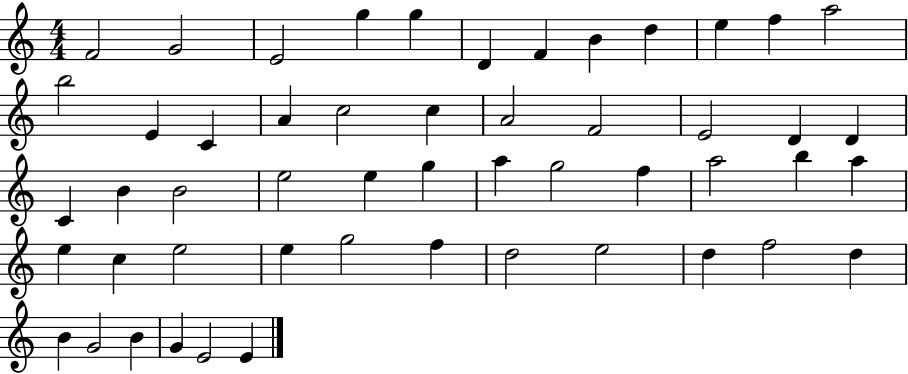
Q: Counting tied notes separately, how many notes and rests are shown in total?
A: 52